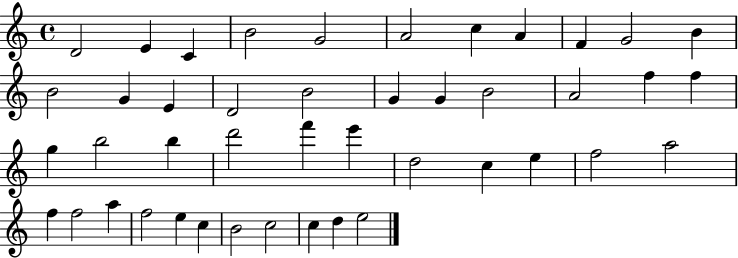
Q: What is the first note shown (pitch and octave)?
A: D4